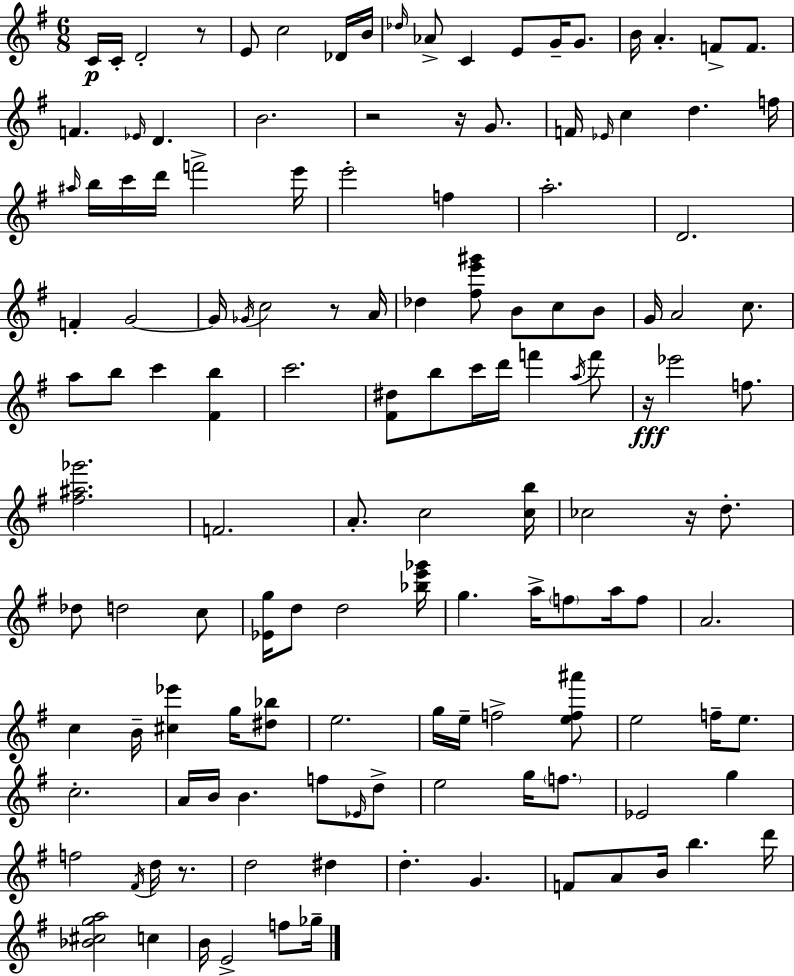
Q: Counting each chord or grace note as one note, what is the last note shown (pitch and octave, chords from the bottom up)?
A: Gb5